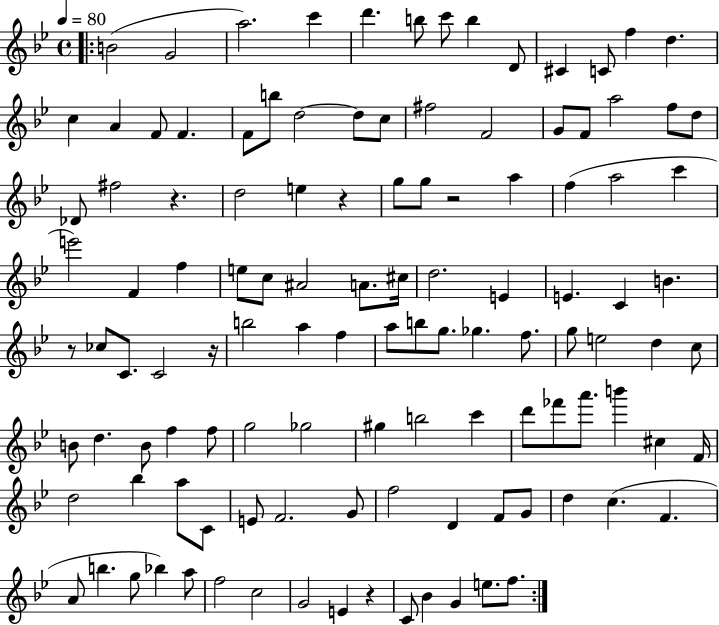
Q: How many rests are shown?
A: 6